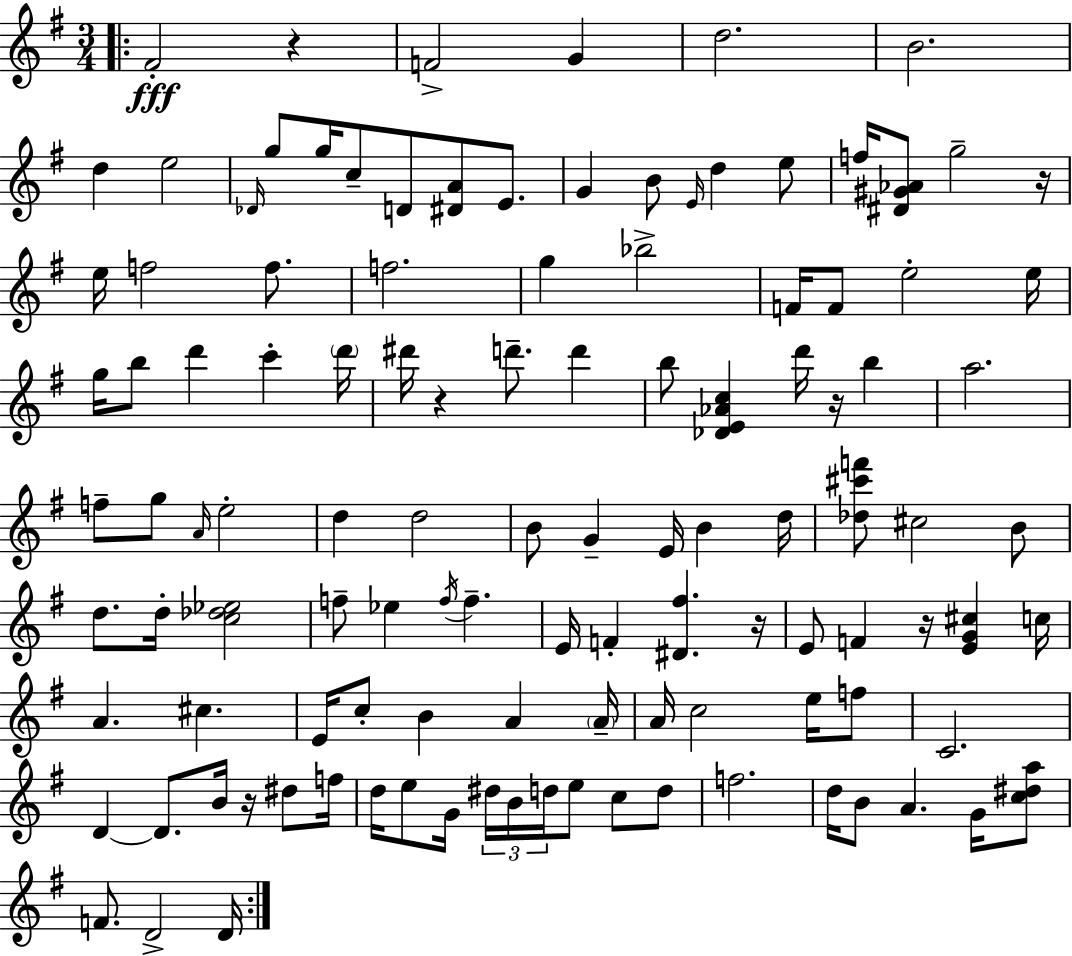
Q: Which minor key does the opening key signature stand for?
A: E minor